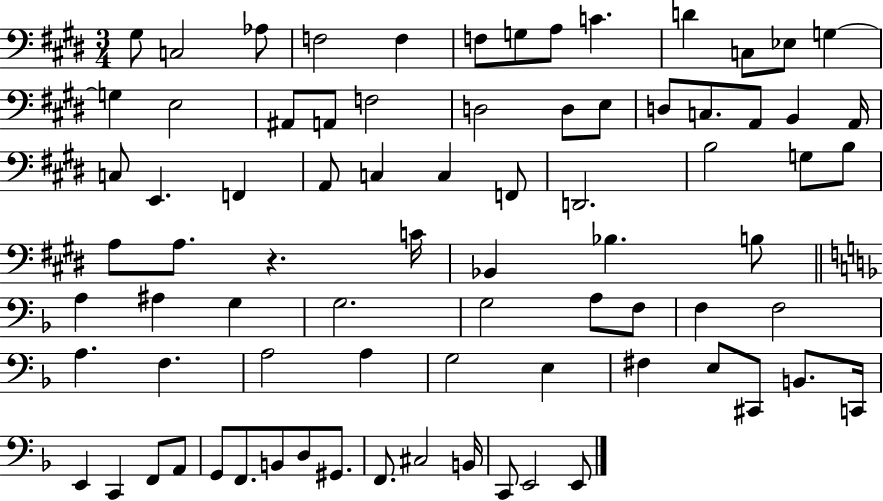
{
  \clef bass
  \numericTimeSignature
  \time 3/4
  \key e \major
  gis8 c2 aes8 | f2 f4 | f8 g8 a8 c'4. | d'4 c8 ees8 g4~ | \break g4 e2 | ais,8 a,8 f2 | d2 d8 e8 | d8 c8. a,8 b,4 a,16 | \break c8 e,4. f,4 | a,8 c4 c4 f,8 | d,2. | b2 g8 b8 | \break a8 a8. r4. c'16 | bes,4 bes4. b8 | \bar "||" \break \key f \major a4 ais4 g4 | g2. | g2 a8 f8 | f4 f2 | \break a4. f4. | a2 a4 | g2 e4 | fis4 e8 cis,8 b,8. c,16 | \break e,4 c,4 f,8 a,8 | g,8 f,8. b,8 d8 gis,8. | f,8. cis2 b,16 | c,8 e,2 e,8 | \break \bar "|."
}